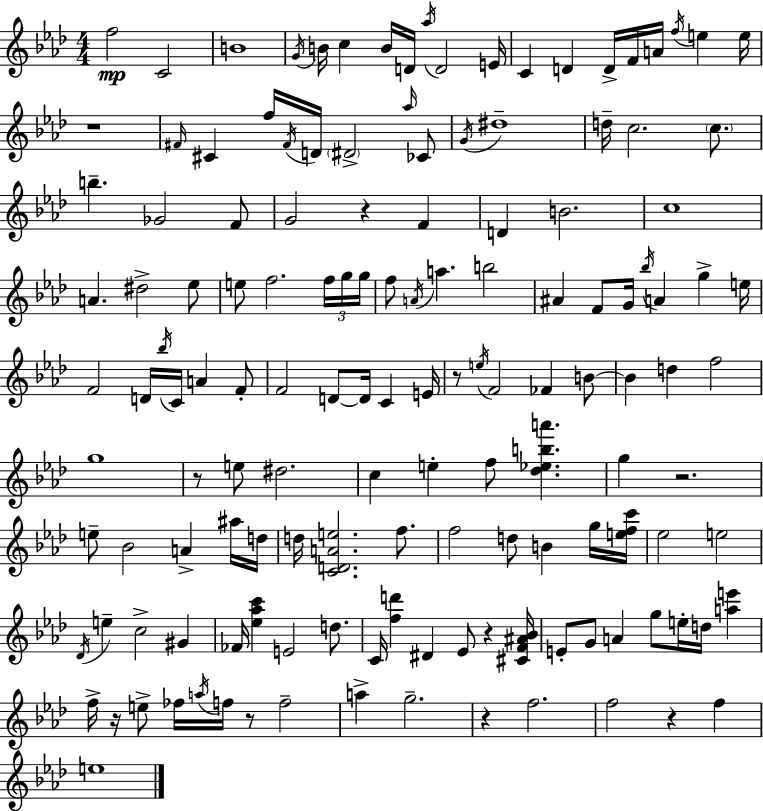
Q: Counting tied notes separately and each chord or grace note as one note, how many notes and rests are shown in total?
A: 142